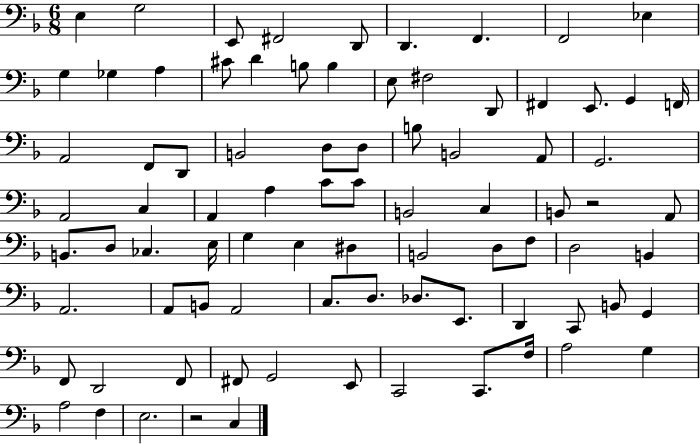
E3/q G3/h E2/e F#2/h D2/e D2/q. F2/q. F2/h Eb3/q G3/q Gb3/q A3/q C#4/e D4/q B3/e B3/q E3/e F#3/h D2/e F#2/q E2/e. G2/q F2/s A2/h F2/e D2/e B2/h D3/e D3/e B3/e B2/h A2/e G2/h. A2/h C3/q A2/q A3/q C4/e C4/e B2/h C3/q B2/e R/h A2/e B2/e. D3/e Cb3/q. E3/s G3/q E3/q D#3/q B2/h D3/e F3/e D3/h B2/q A2/h. A2/e B2/e A2/h C3/e. D3/e. Db3/e. E2/e. D2/q C2/e B2/e G2/q F2/e D2/h F2/e F#2/e G2/h E2/e C2/h C2/e. F3/s A3/h G3/q A3/h F3/q E3/h. R/h C3/q